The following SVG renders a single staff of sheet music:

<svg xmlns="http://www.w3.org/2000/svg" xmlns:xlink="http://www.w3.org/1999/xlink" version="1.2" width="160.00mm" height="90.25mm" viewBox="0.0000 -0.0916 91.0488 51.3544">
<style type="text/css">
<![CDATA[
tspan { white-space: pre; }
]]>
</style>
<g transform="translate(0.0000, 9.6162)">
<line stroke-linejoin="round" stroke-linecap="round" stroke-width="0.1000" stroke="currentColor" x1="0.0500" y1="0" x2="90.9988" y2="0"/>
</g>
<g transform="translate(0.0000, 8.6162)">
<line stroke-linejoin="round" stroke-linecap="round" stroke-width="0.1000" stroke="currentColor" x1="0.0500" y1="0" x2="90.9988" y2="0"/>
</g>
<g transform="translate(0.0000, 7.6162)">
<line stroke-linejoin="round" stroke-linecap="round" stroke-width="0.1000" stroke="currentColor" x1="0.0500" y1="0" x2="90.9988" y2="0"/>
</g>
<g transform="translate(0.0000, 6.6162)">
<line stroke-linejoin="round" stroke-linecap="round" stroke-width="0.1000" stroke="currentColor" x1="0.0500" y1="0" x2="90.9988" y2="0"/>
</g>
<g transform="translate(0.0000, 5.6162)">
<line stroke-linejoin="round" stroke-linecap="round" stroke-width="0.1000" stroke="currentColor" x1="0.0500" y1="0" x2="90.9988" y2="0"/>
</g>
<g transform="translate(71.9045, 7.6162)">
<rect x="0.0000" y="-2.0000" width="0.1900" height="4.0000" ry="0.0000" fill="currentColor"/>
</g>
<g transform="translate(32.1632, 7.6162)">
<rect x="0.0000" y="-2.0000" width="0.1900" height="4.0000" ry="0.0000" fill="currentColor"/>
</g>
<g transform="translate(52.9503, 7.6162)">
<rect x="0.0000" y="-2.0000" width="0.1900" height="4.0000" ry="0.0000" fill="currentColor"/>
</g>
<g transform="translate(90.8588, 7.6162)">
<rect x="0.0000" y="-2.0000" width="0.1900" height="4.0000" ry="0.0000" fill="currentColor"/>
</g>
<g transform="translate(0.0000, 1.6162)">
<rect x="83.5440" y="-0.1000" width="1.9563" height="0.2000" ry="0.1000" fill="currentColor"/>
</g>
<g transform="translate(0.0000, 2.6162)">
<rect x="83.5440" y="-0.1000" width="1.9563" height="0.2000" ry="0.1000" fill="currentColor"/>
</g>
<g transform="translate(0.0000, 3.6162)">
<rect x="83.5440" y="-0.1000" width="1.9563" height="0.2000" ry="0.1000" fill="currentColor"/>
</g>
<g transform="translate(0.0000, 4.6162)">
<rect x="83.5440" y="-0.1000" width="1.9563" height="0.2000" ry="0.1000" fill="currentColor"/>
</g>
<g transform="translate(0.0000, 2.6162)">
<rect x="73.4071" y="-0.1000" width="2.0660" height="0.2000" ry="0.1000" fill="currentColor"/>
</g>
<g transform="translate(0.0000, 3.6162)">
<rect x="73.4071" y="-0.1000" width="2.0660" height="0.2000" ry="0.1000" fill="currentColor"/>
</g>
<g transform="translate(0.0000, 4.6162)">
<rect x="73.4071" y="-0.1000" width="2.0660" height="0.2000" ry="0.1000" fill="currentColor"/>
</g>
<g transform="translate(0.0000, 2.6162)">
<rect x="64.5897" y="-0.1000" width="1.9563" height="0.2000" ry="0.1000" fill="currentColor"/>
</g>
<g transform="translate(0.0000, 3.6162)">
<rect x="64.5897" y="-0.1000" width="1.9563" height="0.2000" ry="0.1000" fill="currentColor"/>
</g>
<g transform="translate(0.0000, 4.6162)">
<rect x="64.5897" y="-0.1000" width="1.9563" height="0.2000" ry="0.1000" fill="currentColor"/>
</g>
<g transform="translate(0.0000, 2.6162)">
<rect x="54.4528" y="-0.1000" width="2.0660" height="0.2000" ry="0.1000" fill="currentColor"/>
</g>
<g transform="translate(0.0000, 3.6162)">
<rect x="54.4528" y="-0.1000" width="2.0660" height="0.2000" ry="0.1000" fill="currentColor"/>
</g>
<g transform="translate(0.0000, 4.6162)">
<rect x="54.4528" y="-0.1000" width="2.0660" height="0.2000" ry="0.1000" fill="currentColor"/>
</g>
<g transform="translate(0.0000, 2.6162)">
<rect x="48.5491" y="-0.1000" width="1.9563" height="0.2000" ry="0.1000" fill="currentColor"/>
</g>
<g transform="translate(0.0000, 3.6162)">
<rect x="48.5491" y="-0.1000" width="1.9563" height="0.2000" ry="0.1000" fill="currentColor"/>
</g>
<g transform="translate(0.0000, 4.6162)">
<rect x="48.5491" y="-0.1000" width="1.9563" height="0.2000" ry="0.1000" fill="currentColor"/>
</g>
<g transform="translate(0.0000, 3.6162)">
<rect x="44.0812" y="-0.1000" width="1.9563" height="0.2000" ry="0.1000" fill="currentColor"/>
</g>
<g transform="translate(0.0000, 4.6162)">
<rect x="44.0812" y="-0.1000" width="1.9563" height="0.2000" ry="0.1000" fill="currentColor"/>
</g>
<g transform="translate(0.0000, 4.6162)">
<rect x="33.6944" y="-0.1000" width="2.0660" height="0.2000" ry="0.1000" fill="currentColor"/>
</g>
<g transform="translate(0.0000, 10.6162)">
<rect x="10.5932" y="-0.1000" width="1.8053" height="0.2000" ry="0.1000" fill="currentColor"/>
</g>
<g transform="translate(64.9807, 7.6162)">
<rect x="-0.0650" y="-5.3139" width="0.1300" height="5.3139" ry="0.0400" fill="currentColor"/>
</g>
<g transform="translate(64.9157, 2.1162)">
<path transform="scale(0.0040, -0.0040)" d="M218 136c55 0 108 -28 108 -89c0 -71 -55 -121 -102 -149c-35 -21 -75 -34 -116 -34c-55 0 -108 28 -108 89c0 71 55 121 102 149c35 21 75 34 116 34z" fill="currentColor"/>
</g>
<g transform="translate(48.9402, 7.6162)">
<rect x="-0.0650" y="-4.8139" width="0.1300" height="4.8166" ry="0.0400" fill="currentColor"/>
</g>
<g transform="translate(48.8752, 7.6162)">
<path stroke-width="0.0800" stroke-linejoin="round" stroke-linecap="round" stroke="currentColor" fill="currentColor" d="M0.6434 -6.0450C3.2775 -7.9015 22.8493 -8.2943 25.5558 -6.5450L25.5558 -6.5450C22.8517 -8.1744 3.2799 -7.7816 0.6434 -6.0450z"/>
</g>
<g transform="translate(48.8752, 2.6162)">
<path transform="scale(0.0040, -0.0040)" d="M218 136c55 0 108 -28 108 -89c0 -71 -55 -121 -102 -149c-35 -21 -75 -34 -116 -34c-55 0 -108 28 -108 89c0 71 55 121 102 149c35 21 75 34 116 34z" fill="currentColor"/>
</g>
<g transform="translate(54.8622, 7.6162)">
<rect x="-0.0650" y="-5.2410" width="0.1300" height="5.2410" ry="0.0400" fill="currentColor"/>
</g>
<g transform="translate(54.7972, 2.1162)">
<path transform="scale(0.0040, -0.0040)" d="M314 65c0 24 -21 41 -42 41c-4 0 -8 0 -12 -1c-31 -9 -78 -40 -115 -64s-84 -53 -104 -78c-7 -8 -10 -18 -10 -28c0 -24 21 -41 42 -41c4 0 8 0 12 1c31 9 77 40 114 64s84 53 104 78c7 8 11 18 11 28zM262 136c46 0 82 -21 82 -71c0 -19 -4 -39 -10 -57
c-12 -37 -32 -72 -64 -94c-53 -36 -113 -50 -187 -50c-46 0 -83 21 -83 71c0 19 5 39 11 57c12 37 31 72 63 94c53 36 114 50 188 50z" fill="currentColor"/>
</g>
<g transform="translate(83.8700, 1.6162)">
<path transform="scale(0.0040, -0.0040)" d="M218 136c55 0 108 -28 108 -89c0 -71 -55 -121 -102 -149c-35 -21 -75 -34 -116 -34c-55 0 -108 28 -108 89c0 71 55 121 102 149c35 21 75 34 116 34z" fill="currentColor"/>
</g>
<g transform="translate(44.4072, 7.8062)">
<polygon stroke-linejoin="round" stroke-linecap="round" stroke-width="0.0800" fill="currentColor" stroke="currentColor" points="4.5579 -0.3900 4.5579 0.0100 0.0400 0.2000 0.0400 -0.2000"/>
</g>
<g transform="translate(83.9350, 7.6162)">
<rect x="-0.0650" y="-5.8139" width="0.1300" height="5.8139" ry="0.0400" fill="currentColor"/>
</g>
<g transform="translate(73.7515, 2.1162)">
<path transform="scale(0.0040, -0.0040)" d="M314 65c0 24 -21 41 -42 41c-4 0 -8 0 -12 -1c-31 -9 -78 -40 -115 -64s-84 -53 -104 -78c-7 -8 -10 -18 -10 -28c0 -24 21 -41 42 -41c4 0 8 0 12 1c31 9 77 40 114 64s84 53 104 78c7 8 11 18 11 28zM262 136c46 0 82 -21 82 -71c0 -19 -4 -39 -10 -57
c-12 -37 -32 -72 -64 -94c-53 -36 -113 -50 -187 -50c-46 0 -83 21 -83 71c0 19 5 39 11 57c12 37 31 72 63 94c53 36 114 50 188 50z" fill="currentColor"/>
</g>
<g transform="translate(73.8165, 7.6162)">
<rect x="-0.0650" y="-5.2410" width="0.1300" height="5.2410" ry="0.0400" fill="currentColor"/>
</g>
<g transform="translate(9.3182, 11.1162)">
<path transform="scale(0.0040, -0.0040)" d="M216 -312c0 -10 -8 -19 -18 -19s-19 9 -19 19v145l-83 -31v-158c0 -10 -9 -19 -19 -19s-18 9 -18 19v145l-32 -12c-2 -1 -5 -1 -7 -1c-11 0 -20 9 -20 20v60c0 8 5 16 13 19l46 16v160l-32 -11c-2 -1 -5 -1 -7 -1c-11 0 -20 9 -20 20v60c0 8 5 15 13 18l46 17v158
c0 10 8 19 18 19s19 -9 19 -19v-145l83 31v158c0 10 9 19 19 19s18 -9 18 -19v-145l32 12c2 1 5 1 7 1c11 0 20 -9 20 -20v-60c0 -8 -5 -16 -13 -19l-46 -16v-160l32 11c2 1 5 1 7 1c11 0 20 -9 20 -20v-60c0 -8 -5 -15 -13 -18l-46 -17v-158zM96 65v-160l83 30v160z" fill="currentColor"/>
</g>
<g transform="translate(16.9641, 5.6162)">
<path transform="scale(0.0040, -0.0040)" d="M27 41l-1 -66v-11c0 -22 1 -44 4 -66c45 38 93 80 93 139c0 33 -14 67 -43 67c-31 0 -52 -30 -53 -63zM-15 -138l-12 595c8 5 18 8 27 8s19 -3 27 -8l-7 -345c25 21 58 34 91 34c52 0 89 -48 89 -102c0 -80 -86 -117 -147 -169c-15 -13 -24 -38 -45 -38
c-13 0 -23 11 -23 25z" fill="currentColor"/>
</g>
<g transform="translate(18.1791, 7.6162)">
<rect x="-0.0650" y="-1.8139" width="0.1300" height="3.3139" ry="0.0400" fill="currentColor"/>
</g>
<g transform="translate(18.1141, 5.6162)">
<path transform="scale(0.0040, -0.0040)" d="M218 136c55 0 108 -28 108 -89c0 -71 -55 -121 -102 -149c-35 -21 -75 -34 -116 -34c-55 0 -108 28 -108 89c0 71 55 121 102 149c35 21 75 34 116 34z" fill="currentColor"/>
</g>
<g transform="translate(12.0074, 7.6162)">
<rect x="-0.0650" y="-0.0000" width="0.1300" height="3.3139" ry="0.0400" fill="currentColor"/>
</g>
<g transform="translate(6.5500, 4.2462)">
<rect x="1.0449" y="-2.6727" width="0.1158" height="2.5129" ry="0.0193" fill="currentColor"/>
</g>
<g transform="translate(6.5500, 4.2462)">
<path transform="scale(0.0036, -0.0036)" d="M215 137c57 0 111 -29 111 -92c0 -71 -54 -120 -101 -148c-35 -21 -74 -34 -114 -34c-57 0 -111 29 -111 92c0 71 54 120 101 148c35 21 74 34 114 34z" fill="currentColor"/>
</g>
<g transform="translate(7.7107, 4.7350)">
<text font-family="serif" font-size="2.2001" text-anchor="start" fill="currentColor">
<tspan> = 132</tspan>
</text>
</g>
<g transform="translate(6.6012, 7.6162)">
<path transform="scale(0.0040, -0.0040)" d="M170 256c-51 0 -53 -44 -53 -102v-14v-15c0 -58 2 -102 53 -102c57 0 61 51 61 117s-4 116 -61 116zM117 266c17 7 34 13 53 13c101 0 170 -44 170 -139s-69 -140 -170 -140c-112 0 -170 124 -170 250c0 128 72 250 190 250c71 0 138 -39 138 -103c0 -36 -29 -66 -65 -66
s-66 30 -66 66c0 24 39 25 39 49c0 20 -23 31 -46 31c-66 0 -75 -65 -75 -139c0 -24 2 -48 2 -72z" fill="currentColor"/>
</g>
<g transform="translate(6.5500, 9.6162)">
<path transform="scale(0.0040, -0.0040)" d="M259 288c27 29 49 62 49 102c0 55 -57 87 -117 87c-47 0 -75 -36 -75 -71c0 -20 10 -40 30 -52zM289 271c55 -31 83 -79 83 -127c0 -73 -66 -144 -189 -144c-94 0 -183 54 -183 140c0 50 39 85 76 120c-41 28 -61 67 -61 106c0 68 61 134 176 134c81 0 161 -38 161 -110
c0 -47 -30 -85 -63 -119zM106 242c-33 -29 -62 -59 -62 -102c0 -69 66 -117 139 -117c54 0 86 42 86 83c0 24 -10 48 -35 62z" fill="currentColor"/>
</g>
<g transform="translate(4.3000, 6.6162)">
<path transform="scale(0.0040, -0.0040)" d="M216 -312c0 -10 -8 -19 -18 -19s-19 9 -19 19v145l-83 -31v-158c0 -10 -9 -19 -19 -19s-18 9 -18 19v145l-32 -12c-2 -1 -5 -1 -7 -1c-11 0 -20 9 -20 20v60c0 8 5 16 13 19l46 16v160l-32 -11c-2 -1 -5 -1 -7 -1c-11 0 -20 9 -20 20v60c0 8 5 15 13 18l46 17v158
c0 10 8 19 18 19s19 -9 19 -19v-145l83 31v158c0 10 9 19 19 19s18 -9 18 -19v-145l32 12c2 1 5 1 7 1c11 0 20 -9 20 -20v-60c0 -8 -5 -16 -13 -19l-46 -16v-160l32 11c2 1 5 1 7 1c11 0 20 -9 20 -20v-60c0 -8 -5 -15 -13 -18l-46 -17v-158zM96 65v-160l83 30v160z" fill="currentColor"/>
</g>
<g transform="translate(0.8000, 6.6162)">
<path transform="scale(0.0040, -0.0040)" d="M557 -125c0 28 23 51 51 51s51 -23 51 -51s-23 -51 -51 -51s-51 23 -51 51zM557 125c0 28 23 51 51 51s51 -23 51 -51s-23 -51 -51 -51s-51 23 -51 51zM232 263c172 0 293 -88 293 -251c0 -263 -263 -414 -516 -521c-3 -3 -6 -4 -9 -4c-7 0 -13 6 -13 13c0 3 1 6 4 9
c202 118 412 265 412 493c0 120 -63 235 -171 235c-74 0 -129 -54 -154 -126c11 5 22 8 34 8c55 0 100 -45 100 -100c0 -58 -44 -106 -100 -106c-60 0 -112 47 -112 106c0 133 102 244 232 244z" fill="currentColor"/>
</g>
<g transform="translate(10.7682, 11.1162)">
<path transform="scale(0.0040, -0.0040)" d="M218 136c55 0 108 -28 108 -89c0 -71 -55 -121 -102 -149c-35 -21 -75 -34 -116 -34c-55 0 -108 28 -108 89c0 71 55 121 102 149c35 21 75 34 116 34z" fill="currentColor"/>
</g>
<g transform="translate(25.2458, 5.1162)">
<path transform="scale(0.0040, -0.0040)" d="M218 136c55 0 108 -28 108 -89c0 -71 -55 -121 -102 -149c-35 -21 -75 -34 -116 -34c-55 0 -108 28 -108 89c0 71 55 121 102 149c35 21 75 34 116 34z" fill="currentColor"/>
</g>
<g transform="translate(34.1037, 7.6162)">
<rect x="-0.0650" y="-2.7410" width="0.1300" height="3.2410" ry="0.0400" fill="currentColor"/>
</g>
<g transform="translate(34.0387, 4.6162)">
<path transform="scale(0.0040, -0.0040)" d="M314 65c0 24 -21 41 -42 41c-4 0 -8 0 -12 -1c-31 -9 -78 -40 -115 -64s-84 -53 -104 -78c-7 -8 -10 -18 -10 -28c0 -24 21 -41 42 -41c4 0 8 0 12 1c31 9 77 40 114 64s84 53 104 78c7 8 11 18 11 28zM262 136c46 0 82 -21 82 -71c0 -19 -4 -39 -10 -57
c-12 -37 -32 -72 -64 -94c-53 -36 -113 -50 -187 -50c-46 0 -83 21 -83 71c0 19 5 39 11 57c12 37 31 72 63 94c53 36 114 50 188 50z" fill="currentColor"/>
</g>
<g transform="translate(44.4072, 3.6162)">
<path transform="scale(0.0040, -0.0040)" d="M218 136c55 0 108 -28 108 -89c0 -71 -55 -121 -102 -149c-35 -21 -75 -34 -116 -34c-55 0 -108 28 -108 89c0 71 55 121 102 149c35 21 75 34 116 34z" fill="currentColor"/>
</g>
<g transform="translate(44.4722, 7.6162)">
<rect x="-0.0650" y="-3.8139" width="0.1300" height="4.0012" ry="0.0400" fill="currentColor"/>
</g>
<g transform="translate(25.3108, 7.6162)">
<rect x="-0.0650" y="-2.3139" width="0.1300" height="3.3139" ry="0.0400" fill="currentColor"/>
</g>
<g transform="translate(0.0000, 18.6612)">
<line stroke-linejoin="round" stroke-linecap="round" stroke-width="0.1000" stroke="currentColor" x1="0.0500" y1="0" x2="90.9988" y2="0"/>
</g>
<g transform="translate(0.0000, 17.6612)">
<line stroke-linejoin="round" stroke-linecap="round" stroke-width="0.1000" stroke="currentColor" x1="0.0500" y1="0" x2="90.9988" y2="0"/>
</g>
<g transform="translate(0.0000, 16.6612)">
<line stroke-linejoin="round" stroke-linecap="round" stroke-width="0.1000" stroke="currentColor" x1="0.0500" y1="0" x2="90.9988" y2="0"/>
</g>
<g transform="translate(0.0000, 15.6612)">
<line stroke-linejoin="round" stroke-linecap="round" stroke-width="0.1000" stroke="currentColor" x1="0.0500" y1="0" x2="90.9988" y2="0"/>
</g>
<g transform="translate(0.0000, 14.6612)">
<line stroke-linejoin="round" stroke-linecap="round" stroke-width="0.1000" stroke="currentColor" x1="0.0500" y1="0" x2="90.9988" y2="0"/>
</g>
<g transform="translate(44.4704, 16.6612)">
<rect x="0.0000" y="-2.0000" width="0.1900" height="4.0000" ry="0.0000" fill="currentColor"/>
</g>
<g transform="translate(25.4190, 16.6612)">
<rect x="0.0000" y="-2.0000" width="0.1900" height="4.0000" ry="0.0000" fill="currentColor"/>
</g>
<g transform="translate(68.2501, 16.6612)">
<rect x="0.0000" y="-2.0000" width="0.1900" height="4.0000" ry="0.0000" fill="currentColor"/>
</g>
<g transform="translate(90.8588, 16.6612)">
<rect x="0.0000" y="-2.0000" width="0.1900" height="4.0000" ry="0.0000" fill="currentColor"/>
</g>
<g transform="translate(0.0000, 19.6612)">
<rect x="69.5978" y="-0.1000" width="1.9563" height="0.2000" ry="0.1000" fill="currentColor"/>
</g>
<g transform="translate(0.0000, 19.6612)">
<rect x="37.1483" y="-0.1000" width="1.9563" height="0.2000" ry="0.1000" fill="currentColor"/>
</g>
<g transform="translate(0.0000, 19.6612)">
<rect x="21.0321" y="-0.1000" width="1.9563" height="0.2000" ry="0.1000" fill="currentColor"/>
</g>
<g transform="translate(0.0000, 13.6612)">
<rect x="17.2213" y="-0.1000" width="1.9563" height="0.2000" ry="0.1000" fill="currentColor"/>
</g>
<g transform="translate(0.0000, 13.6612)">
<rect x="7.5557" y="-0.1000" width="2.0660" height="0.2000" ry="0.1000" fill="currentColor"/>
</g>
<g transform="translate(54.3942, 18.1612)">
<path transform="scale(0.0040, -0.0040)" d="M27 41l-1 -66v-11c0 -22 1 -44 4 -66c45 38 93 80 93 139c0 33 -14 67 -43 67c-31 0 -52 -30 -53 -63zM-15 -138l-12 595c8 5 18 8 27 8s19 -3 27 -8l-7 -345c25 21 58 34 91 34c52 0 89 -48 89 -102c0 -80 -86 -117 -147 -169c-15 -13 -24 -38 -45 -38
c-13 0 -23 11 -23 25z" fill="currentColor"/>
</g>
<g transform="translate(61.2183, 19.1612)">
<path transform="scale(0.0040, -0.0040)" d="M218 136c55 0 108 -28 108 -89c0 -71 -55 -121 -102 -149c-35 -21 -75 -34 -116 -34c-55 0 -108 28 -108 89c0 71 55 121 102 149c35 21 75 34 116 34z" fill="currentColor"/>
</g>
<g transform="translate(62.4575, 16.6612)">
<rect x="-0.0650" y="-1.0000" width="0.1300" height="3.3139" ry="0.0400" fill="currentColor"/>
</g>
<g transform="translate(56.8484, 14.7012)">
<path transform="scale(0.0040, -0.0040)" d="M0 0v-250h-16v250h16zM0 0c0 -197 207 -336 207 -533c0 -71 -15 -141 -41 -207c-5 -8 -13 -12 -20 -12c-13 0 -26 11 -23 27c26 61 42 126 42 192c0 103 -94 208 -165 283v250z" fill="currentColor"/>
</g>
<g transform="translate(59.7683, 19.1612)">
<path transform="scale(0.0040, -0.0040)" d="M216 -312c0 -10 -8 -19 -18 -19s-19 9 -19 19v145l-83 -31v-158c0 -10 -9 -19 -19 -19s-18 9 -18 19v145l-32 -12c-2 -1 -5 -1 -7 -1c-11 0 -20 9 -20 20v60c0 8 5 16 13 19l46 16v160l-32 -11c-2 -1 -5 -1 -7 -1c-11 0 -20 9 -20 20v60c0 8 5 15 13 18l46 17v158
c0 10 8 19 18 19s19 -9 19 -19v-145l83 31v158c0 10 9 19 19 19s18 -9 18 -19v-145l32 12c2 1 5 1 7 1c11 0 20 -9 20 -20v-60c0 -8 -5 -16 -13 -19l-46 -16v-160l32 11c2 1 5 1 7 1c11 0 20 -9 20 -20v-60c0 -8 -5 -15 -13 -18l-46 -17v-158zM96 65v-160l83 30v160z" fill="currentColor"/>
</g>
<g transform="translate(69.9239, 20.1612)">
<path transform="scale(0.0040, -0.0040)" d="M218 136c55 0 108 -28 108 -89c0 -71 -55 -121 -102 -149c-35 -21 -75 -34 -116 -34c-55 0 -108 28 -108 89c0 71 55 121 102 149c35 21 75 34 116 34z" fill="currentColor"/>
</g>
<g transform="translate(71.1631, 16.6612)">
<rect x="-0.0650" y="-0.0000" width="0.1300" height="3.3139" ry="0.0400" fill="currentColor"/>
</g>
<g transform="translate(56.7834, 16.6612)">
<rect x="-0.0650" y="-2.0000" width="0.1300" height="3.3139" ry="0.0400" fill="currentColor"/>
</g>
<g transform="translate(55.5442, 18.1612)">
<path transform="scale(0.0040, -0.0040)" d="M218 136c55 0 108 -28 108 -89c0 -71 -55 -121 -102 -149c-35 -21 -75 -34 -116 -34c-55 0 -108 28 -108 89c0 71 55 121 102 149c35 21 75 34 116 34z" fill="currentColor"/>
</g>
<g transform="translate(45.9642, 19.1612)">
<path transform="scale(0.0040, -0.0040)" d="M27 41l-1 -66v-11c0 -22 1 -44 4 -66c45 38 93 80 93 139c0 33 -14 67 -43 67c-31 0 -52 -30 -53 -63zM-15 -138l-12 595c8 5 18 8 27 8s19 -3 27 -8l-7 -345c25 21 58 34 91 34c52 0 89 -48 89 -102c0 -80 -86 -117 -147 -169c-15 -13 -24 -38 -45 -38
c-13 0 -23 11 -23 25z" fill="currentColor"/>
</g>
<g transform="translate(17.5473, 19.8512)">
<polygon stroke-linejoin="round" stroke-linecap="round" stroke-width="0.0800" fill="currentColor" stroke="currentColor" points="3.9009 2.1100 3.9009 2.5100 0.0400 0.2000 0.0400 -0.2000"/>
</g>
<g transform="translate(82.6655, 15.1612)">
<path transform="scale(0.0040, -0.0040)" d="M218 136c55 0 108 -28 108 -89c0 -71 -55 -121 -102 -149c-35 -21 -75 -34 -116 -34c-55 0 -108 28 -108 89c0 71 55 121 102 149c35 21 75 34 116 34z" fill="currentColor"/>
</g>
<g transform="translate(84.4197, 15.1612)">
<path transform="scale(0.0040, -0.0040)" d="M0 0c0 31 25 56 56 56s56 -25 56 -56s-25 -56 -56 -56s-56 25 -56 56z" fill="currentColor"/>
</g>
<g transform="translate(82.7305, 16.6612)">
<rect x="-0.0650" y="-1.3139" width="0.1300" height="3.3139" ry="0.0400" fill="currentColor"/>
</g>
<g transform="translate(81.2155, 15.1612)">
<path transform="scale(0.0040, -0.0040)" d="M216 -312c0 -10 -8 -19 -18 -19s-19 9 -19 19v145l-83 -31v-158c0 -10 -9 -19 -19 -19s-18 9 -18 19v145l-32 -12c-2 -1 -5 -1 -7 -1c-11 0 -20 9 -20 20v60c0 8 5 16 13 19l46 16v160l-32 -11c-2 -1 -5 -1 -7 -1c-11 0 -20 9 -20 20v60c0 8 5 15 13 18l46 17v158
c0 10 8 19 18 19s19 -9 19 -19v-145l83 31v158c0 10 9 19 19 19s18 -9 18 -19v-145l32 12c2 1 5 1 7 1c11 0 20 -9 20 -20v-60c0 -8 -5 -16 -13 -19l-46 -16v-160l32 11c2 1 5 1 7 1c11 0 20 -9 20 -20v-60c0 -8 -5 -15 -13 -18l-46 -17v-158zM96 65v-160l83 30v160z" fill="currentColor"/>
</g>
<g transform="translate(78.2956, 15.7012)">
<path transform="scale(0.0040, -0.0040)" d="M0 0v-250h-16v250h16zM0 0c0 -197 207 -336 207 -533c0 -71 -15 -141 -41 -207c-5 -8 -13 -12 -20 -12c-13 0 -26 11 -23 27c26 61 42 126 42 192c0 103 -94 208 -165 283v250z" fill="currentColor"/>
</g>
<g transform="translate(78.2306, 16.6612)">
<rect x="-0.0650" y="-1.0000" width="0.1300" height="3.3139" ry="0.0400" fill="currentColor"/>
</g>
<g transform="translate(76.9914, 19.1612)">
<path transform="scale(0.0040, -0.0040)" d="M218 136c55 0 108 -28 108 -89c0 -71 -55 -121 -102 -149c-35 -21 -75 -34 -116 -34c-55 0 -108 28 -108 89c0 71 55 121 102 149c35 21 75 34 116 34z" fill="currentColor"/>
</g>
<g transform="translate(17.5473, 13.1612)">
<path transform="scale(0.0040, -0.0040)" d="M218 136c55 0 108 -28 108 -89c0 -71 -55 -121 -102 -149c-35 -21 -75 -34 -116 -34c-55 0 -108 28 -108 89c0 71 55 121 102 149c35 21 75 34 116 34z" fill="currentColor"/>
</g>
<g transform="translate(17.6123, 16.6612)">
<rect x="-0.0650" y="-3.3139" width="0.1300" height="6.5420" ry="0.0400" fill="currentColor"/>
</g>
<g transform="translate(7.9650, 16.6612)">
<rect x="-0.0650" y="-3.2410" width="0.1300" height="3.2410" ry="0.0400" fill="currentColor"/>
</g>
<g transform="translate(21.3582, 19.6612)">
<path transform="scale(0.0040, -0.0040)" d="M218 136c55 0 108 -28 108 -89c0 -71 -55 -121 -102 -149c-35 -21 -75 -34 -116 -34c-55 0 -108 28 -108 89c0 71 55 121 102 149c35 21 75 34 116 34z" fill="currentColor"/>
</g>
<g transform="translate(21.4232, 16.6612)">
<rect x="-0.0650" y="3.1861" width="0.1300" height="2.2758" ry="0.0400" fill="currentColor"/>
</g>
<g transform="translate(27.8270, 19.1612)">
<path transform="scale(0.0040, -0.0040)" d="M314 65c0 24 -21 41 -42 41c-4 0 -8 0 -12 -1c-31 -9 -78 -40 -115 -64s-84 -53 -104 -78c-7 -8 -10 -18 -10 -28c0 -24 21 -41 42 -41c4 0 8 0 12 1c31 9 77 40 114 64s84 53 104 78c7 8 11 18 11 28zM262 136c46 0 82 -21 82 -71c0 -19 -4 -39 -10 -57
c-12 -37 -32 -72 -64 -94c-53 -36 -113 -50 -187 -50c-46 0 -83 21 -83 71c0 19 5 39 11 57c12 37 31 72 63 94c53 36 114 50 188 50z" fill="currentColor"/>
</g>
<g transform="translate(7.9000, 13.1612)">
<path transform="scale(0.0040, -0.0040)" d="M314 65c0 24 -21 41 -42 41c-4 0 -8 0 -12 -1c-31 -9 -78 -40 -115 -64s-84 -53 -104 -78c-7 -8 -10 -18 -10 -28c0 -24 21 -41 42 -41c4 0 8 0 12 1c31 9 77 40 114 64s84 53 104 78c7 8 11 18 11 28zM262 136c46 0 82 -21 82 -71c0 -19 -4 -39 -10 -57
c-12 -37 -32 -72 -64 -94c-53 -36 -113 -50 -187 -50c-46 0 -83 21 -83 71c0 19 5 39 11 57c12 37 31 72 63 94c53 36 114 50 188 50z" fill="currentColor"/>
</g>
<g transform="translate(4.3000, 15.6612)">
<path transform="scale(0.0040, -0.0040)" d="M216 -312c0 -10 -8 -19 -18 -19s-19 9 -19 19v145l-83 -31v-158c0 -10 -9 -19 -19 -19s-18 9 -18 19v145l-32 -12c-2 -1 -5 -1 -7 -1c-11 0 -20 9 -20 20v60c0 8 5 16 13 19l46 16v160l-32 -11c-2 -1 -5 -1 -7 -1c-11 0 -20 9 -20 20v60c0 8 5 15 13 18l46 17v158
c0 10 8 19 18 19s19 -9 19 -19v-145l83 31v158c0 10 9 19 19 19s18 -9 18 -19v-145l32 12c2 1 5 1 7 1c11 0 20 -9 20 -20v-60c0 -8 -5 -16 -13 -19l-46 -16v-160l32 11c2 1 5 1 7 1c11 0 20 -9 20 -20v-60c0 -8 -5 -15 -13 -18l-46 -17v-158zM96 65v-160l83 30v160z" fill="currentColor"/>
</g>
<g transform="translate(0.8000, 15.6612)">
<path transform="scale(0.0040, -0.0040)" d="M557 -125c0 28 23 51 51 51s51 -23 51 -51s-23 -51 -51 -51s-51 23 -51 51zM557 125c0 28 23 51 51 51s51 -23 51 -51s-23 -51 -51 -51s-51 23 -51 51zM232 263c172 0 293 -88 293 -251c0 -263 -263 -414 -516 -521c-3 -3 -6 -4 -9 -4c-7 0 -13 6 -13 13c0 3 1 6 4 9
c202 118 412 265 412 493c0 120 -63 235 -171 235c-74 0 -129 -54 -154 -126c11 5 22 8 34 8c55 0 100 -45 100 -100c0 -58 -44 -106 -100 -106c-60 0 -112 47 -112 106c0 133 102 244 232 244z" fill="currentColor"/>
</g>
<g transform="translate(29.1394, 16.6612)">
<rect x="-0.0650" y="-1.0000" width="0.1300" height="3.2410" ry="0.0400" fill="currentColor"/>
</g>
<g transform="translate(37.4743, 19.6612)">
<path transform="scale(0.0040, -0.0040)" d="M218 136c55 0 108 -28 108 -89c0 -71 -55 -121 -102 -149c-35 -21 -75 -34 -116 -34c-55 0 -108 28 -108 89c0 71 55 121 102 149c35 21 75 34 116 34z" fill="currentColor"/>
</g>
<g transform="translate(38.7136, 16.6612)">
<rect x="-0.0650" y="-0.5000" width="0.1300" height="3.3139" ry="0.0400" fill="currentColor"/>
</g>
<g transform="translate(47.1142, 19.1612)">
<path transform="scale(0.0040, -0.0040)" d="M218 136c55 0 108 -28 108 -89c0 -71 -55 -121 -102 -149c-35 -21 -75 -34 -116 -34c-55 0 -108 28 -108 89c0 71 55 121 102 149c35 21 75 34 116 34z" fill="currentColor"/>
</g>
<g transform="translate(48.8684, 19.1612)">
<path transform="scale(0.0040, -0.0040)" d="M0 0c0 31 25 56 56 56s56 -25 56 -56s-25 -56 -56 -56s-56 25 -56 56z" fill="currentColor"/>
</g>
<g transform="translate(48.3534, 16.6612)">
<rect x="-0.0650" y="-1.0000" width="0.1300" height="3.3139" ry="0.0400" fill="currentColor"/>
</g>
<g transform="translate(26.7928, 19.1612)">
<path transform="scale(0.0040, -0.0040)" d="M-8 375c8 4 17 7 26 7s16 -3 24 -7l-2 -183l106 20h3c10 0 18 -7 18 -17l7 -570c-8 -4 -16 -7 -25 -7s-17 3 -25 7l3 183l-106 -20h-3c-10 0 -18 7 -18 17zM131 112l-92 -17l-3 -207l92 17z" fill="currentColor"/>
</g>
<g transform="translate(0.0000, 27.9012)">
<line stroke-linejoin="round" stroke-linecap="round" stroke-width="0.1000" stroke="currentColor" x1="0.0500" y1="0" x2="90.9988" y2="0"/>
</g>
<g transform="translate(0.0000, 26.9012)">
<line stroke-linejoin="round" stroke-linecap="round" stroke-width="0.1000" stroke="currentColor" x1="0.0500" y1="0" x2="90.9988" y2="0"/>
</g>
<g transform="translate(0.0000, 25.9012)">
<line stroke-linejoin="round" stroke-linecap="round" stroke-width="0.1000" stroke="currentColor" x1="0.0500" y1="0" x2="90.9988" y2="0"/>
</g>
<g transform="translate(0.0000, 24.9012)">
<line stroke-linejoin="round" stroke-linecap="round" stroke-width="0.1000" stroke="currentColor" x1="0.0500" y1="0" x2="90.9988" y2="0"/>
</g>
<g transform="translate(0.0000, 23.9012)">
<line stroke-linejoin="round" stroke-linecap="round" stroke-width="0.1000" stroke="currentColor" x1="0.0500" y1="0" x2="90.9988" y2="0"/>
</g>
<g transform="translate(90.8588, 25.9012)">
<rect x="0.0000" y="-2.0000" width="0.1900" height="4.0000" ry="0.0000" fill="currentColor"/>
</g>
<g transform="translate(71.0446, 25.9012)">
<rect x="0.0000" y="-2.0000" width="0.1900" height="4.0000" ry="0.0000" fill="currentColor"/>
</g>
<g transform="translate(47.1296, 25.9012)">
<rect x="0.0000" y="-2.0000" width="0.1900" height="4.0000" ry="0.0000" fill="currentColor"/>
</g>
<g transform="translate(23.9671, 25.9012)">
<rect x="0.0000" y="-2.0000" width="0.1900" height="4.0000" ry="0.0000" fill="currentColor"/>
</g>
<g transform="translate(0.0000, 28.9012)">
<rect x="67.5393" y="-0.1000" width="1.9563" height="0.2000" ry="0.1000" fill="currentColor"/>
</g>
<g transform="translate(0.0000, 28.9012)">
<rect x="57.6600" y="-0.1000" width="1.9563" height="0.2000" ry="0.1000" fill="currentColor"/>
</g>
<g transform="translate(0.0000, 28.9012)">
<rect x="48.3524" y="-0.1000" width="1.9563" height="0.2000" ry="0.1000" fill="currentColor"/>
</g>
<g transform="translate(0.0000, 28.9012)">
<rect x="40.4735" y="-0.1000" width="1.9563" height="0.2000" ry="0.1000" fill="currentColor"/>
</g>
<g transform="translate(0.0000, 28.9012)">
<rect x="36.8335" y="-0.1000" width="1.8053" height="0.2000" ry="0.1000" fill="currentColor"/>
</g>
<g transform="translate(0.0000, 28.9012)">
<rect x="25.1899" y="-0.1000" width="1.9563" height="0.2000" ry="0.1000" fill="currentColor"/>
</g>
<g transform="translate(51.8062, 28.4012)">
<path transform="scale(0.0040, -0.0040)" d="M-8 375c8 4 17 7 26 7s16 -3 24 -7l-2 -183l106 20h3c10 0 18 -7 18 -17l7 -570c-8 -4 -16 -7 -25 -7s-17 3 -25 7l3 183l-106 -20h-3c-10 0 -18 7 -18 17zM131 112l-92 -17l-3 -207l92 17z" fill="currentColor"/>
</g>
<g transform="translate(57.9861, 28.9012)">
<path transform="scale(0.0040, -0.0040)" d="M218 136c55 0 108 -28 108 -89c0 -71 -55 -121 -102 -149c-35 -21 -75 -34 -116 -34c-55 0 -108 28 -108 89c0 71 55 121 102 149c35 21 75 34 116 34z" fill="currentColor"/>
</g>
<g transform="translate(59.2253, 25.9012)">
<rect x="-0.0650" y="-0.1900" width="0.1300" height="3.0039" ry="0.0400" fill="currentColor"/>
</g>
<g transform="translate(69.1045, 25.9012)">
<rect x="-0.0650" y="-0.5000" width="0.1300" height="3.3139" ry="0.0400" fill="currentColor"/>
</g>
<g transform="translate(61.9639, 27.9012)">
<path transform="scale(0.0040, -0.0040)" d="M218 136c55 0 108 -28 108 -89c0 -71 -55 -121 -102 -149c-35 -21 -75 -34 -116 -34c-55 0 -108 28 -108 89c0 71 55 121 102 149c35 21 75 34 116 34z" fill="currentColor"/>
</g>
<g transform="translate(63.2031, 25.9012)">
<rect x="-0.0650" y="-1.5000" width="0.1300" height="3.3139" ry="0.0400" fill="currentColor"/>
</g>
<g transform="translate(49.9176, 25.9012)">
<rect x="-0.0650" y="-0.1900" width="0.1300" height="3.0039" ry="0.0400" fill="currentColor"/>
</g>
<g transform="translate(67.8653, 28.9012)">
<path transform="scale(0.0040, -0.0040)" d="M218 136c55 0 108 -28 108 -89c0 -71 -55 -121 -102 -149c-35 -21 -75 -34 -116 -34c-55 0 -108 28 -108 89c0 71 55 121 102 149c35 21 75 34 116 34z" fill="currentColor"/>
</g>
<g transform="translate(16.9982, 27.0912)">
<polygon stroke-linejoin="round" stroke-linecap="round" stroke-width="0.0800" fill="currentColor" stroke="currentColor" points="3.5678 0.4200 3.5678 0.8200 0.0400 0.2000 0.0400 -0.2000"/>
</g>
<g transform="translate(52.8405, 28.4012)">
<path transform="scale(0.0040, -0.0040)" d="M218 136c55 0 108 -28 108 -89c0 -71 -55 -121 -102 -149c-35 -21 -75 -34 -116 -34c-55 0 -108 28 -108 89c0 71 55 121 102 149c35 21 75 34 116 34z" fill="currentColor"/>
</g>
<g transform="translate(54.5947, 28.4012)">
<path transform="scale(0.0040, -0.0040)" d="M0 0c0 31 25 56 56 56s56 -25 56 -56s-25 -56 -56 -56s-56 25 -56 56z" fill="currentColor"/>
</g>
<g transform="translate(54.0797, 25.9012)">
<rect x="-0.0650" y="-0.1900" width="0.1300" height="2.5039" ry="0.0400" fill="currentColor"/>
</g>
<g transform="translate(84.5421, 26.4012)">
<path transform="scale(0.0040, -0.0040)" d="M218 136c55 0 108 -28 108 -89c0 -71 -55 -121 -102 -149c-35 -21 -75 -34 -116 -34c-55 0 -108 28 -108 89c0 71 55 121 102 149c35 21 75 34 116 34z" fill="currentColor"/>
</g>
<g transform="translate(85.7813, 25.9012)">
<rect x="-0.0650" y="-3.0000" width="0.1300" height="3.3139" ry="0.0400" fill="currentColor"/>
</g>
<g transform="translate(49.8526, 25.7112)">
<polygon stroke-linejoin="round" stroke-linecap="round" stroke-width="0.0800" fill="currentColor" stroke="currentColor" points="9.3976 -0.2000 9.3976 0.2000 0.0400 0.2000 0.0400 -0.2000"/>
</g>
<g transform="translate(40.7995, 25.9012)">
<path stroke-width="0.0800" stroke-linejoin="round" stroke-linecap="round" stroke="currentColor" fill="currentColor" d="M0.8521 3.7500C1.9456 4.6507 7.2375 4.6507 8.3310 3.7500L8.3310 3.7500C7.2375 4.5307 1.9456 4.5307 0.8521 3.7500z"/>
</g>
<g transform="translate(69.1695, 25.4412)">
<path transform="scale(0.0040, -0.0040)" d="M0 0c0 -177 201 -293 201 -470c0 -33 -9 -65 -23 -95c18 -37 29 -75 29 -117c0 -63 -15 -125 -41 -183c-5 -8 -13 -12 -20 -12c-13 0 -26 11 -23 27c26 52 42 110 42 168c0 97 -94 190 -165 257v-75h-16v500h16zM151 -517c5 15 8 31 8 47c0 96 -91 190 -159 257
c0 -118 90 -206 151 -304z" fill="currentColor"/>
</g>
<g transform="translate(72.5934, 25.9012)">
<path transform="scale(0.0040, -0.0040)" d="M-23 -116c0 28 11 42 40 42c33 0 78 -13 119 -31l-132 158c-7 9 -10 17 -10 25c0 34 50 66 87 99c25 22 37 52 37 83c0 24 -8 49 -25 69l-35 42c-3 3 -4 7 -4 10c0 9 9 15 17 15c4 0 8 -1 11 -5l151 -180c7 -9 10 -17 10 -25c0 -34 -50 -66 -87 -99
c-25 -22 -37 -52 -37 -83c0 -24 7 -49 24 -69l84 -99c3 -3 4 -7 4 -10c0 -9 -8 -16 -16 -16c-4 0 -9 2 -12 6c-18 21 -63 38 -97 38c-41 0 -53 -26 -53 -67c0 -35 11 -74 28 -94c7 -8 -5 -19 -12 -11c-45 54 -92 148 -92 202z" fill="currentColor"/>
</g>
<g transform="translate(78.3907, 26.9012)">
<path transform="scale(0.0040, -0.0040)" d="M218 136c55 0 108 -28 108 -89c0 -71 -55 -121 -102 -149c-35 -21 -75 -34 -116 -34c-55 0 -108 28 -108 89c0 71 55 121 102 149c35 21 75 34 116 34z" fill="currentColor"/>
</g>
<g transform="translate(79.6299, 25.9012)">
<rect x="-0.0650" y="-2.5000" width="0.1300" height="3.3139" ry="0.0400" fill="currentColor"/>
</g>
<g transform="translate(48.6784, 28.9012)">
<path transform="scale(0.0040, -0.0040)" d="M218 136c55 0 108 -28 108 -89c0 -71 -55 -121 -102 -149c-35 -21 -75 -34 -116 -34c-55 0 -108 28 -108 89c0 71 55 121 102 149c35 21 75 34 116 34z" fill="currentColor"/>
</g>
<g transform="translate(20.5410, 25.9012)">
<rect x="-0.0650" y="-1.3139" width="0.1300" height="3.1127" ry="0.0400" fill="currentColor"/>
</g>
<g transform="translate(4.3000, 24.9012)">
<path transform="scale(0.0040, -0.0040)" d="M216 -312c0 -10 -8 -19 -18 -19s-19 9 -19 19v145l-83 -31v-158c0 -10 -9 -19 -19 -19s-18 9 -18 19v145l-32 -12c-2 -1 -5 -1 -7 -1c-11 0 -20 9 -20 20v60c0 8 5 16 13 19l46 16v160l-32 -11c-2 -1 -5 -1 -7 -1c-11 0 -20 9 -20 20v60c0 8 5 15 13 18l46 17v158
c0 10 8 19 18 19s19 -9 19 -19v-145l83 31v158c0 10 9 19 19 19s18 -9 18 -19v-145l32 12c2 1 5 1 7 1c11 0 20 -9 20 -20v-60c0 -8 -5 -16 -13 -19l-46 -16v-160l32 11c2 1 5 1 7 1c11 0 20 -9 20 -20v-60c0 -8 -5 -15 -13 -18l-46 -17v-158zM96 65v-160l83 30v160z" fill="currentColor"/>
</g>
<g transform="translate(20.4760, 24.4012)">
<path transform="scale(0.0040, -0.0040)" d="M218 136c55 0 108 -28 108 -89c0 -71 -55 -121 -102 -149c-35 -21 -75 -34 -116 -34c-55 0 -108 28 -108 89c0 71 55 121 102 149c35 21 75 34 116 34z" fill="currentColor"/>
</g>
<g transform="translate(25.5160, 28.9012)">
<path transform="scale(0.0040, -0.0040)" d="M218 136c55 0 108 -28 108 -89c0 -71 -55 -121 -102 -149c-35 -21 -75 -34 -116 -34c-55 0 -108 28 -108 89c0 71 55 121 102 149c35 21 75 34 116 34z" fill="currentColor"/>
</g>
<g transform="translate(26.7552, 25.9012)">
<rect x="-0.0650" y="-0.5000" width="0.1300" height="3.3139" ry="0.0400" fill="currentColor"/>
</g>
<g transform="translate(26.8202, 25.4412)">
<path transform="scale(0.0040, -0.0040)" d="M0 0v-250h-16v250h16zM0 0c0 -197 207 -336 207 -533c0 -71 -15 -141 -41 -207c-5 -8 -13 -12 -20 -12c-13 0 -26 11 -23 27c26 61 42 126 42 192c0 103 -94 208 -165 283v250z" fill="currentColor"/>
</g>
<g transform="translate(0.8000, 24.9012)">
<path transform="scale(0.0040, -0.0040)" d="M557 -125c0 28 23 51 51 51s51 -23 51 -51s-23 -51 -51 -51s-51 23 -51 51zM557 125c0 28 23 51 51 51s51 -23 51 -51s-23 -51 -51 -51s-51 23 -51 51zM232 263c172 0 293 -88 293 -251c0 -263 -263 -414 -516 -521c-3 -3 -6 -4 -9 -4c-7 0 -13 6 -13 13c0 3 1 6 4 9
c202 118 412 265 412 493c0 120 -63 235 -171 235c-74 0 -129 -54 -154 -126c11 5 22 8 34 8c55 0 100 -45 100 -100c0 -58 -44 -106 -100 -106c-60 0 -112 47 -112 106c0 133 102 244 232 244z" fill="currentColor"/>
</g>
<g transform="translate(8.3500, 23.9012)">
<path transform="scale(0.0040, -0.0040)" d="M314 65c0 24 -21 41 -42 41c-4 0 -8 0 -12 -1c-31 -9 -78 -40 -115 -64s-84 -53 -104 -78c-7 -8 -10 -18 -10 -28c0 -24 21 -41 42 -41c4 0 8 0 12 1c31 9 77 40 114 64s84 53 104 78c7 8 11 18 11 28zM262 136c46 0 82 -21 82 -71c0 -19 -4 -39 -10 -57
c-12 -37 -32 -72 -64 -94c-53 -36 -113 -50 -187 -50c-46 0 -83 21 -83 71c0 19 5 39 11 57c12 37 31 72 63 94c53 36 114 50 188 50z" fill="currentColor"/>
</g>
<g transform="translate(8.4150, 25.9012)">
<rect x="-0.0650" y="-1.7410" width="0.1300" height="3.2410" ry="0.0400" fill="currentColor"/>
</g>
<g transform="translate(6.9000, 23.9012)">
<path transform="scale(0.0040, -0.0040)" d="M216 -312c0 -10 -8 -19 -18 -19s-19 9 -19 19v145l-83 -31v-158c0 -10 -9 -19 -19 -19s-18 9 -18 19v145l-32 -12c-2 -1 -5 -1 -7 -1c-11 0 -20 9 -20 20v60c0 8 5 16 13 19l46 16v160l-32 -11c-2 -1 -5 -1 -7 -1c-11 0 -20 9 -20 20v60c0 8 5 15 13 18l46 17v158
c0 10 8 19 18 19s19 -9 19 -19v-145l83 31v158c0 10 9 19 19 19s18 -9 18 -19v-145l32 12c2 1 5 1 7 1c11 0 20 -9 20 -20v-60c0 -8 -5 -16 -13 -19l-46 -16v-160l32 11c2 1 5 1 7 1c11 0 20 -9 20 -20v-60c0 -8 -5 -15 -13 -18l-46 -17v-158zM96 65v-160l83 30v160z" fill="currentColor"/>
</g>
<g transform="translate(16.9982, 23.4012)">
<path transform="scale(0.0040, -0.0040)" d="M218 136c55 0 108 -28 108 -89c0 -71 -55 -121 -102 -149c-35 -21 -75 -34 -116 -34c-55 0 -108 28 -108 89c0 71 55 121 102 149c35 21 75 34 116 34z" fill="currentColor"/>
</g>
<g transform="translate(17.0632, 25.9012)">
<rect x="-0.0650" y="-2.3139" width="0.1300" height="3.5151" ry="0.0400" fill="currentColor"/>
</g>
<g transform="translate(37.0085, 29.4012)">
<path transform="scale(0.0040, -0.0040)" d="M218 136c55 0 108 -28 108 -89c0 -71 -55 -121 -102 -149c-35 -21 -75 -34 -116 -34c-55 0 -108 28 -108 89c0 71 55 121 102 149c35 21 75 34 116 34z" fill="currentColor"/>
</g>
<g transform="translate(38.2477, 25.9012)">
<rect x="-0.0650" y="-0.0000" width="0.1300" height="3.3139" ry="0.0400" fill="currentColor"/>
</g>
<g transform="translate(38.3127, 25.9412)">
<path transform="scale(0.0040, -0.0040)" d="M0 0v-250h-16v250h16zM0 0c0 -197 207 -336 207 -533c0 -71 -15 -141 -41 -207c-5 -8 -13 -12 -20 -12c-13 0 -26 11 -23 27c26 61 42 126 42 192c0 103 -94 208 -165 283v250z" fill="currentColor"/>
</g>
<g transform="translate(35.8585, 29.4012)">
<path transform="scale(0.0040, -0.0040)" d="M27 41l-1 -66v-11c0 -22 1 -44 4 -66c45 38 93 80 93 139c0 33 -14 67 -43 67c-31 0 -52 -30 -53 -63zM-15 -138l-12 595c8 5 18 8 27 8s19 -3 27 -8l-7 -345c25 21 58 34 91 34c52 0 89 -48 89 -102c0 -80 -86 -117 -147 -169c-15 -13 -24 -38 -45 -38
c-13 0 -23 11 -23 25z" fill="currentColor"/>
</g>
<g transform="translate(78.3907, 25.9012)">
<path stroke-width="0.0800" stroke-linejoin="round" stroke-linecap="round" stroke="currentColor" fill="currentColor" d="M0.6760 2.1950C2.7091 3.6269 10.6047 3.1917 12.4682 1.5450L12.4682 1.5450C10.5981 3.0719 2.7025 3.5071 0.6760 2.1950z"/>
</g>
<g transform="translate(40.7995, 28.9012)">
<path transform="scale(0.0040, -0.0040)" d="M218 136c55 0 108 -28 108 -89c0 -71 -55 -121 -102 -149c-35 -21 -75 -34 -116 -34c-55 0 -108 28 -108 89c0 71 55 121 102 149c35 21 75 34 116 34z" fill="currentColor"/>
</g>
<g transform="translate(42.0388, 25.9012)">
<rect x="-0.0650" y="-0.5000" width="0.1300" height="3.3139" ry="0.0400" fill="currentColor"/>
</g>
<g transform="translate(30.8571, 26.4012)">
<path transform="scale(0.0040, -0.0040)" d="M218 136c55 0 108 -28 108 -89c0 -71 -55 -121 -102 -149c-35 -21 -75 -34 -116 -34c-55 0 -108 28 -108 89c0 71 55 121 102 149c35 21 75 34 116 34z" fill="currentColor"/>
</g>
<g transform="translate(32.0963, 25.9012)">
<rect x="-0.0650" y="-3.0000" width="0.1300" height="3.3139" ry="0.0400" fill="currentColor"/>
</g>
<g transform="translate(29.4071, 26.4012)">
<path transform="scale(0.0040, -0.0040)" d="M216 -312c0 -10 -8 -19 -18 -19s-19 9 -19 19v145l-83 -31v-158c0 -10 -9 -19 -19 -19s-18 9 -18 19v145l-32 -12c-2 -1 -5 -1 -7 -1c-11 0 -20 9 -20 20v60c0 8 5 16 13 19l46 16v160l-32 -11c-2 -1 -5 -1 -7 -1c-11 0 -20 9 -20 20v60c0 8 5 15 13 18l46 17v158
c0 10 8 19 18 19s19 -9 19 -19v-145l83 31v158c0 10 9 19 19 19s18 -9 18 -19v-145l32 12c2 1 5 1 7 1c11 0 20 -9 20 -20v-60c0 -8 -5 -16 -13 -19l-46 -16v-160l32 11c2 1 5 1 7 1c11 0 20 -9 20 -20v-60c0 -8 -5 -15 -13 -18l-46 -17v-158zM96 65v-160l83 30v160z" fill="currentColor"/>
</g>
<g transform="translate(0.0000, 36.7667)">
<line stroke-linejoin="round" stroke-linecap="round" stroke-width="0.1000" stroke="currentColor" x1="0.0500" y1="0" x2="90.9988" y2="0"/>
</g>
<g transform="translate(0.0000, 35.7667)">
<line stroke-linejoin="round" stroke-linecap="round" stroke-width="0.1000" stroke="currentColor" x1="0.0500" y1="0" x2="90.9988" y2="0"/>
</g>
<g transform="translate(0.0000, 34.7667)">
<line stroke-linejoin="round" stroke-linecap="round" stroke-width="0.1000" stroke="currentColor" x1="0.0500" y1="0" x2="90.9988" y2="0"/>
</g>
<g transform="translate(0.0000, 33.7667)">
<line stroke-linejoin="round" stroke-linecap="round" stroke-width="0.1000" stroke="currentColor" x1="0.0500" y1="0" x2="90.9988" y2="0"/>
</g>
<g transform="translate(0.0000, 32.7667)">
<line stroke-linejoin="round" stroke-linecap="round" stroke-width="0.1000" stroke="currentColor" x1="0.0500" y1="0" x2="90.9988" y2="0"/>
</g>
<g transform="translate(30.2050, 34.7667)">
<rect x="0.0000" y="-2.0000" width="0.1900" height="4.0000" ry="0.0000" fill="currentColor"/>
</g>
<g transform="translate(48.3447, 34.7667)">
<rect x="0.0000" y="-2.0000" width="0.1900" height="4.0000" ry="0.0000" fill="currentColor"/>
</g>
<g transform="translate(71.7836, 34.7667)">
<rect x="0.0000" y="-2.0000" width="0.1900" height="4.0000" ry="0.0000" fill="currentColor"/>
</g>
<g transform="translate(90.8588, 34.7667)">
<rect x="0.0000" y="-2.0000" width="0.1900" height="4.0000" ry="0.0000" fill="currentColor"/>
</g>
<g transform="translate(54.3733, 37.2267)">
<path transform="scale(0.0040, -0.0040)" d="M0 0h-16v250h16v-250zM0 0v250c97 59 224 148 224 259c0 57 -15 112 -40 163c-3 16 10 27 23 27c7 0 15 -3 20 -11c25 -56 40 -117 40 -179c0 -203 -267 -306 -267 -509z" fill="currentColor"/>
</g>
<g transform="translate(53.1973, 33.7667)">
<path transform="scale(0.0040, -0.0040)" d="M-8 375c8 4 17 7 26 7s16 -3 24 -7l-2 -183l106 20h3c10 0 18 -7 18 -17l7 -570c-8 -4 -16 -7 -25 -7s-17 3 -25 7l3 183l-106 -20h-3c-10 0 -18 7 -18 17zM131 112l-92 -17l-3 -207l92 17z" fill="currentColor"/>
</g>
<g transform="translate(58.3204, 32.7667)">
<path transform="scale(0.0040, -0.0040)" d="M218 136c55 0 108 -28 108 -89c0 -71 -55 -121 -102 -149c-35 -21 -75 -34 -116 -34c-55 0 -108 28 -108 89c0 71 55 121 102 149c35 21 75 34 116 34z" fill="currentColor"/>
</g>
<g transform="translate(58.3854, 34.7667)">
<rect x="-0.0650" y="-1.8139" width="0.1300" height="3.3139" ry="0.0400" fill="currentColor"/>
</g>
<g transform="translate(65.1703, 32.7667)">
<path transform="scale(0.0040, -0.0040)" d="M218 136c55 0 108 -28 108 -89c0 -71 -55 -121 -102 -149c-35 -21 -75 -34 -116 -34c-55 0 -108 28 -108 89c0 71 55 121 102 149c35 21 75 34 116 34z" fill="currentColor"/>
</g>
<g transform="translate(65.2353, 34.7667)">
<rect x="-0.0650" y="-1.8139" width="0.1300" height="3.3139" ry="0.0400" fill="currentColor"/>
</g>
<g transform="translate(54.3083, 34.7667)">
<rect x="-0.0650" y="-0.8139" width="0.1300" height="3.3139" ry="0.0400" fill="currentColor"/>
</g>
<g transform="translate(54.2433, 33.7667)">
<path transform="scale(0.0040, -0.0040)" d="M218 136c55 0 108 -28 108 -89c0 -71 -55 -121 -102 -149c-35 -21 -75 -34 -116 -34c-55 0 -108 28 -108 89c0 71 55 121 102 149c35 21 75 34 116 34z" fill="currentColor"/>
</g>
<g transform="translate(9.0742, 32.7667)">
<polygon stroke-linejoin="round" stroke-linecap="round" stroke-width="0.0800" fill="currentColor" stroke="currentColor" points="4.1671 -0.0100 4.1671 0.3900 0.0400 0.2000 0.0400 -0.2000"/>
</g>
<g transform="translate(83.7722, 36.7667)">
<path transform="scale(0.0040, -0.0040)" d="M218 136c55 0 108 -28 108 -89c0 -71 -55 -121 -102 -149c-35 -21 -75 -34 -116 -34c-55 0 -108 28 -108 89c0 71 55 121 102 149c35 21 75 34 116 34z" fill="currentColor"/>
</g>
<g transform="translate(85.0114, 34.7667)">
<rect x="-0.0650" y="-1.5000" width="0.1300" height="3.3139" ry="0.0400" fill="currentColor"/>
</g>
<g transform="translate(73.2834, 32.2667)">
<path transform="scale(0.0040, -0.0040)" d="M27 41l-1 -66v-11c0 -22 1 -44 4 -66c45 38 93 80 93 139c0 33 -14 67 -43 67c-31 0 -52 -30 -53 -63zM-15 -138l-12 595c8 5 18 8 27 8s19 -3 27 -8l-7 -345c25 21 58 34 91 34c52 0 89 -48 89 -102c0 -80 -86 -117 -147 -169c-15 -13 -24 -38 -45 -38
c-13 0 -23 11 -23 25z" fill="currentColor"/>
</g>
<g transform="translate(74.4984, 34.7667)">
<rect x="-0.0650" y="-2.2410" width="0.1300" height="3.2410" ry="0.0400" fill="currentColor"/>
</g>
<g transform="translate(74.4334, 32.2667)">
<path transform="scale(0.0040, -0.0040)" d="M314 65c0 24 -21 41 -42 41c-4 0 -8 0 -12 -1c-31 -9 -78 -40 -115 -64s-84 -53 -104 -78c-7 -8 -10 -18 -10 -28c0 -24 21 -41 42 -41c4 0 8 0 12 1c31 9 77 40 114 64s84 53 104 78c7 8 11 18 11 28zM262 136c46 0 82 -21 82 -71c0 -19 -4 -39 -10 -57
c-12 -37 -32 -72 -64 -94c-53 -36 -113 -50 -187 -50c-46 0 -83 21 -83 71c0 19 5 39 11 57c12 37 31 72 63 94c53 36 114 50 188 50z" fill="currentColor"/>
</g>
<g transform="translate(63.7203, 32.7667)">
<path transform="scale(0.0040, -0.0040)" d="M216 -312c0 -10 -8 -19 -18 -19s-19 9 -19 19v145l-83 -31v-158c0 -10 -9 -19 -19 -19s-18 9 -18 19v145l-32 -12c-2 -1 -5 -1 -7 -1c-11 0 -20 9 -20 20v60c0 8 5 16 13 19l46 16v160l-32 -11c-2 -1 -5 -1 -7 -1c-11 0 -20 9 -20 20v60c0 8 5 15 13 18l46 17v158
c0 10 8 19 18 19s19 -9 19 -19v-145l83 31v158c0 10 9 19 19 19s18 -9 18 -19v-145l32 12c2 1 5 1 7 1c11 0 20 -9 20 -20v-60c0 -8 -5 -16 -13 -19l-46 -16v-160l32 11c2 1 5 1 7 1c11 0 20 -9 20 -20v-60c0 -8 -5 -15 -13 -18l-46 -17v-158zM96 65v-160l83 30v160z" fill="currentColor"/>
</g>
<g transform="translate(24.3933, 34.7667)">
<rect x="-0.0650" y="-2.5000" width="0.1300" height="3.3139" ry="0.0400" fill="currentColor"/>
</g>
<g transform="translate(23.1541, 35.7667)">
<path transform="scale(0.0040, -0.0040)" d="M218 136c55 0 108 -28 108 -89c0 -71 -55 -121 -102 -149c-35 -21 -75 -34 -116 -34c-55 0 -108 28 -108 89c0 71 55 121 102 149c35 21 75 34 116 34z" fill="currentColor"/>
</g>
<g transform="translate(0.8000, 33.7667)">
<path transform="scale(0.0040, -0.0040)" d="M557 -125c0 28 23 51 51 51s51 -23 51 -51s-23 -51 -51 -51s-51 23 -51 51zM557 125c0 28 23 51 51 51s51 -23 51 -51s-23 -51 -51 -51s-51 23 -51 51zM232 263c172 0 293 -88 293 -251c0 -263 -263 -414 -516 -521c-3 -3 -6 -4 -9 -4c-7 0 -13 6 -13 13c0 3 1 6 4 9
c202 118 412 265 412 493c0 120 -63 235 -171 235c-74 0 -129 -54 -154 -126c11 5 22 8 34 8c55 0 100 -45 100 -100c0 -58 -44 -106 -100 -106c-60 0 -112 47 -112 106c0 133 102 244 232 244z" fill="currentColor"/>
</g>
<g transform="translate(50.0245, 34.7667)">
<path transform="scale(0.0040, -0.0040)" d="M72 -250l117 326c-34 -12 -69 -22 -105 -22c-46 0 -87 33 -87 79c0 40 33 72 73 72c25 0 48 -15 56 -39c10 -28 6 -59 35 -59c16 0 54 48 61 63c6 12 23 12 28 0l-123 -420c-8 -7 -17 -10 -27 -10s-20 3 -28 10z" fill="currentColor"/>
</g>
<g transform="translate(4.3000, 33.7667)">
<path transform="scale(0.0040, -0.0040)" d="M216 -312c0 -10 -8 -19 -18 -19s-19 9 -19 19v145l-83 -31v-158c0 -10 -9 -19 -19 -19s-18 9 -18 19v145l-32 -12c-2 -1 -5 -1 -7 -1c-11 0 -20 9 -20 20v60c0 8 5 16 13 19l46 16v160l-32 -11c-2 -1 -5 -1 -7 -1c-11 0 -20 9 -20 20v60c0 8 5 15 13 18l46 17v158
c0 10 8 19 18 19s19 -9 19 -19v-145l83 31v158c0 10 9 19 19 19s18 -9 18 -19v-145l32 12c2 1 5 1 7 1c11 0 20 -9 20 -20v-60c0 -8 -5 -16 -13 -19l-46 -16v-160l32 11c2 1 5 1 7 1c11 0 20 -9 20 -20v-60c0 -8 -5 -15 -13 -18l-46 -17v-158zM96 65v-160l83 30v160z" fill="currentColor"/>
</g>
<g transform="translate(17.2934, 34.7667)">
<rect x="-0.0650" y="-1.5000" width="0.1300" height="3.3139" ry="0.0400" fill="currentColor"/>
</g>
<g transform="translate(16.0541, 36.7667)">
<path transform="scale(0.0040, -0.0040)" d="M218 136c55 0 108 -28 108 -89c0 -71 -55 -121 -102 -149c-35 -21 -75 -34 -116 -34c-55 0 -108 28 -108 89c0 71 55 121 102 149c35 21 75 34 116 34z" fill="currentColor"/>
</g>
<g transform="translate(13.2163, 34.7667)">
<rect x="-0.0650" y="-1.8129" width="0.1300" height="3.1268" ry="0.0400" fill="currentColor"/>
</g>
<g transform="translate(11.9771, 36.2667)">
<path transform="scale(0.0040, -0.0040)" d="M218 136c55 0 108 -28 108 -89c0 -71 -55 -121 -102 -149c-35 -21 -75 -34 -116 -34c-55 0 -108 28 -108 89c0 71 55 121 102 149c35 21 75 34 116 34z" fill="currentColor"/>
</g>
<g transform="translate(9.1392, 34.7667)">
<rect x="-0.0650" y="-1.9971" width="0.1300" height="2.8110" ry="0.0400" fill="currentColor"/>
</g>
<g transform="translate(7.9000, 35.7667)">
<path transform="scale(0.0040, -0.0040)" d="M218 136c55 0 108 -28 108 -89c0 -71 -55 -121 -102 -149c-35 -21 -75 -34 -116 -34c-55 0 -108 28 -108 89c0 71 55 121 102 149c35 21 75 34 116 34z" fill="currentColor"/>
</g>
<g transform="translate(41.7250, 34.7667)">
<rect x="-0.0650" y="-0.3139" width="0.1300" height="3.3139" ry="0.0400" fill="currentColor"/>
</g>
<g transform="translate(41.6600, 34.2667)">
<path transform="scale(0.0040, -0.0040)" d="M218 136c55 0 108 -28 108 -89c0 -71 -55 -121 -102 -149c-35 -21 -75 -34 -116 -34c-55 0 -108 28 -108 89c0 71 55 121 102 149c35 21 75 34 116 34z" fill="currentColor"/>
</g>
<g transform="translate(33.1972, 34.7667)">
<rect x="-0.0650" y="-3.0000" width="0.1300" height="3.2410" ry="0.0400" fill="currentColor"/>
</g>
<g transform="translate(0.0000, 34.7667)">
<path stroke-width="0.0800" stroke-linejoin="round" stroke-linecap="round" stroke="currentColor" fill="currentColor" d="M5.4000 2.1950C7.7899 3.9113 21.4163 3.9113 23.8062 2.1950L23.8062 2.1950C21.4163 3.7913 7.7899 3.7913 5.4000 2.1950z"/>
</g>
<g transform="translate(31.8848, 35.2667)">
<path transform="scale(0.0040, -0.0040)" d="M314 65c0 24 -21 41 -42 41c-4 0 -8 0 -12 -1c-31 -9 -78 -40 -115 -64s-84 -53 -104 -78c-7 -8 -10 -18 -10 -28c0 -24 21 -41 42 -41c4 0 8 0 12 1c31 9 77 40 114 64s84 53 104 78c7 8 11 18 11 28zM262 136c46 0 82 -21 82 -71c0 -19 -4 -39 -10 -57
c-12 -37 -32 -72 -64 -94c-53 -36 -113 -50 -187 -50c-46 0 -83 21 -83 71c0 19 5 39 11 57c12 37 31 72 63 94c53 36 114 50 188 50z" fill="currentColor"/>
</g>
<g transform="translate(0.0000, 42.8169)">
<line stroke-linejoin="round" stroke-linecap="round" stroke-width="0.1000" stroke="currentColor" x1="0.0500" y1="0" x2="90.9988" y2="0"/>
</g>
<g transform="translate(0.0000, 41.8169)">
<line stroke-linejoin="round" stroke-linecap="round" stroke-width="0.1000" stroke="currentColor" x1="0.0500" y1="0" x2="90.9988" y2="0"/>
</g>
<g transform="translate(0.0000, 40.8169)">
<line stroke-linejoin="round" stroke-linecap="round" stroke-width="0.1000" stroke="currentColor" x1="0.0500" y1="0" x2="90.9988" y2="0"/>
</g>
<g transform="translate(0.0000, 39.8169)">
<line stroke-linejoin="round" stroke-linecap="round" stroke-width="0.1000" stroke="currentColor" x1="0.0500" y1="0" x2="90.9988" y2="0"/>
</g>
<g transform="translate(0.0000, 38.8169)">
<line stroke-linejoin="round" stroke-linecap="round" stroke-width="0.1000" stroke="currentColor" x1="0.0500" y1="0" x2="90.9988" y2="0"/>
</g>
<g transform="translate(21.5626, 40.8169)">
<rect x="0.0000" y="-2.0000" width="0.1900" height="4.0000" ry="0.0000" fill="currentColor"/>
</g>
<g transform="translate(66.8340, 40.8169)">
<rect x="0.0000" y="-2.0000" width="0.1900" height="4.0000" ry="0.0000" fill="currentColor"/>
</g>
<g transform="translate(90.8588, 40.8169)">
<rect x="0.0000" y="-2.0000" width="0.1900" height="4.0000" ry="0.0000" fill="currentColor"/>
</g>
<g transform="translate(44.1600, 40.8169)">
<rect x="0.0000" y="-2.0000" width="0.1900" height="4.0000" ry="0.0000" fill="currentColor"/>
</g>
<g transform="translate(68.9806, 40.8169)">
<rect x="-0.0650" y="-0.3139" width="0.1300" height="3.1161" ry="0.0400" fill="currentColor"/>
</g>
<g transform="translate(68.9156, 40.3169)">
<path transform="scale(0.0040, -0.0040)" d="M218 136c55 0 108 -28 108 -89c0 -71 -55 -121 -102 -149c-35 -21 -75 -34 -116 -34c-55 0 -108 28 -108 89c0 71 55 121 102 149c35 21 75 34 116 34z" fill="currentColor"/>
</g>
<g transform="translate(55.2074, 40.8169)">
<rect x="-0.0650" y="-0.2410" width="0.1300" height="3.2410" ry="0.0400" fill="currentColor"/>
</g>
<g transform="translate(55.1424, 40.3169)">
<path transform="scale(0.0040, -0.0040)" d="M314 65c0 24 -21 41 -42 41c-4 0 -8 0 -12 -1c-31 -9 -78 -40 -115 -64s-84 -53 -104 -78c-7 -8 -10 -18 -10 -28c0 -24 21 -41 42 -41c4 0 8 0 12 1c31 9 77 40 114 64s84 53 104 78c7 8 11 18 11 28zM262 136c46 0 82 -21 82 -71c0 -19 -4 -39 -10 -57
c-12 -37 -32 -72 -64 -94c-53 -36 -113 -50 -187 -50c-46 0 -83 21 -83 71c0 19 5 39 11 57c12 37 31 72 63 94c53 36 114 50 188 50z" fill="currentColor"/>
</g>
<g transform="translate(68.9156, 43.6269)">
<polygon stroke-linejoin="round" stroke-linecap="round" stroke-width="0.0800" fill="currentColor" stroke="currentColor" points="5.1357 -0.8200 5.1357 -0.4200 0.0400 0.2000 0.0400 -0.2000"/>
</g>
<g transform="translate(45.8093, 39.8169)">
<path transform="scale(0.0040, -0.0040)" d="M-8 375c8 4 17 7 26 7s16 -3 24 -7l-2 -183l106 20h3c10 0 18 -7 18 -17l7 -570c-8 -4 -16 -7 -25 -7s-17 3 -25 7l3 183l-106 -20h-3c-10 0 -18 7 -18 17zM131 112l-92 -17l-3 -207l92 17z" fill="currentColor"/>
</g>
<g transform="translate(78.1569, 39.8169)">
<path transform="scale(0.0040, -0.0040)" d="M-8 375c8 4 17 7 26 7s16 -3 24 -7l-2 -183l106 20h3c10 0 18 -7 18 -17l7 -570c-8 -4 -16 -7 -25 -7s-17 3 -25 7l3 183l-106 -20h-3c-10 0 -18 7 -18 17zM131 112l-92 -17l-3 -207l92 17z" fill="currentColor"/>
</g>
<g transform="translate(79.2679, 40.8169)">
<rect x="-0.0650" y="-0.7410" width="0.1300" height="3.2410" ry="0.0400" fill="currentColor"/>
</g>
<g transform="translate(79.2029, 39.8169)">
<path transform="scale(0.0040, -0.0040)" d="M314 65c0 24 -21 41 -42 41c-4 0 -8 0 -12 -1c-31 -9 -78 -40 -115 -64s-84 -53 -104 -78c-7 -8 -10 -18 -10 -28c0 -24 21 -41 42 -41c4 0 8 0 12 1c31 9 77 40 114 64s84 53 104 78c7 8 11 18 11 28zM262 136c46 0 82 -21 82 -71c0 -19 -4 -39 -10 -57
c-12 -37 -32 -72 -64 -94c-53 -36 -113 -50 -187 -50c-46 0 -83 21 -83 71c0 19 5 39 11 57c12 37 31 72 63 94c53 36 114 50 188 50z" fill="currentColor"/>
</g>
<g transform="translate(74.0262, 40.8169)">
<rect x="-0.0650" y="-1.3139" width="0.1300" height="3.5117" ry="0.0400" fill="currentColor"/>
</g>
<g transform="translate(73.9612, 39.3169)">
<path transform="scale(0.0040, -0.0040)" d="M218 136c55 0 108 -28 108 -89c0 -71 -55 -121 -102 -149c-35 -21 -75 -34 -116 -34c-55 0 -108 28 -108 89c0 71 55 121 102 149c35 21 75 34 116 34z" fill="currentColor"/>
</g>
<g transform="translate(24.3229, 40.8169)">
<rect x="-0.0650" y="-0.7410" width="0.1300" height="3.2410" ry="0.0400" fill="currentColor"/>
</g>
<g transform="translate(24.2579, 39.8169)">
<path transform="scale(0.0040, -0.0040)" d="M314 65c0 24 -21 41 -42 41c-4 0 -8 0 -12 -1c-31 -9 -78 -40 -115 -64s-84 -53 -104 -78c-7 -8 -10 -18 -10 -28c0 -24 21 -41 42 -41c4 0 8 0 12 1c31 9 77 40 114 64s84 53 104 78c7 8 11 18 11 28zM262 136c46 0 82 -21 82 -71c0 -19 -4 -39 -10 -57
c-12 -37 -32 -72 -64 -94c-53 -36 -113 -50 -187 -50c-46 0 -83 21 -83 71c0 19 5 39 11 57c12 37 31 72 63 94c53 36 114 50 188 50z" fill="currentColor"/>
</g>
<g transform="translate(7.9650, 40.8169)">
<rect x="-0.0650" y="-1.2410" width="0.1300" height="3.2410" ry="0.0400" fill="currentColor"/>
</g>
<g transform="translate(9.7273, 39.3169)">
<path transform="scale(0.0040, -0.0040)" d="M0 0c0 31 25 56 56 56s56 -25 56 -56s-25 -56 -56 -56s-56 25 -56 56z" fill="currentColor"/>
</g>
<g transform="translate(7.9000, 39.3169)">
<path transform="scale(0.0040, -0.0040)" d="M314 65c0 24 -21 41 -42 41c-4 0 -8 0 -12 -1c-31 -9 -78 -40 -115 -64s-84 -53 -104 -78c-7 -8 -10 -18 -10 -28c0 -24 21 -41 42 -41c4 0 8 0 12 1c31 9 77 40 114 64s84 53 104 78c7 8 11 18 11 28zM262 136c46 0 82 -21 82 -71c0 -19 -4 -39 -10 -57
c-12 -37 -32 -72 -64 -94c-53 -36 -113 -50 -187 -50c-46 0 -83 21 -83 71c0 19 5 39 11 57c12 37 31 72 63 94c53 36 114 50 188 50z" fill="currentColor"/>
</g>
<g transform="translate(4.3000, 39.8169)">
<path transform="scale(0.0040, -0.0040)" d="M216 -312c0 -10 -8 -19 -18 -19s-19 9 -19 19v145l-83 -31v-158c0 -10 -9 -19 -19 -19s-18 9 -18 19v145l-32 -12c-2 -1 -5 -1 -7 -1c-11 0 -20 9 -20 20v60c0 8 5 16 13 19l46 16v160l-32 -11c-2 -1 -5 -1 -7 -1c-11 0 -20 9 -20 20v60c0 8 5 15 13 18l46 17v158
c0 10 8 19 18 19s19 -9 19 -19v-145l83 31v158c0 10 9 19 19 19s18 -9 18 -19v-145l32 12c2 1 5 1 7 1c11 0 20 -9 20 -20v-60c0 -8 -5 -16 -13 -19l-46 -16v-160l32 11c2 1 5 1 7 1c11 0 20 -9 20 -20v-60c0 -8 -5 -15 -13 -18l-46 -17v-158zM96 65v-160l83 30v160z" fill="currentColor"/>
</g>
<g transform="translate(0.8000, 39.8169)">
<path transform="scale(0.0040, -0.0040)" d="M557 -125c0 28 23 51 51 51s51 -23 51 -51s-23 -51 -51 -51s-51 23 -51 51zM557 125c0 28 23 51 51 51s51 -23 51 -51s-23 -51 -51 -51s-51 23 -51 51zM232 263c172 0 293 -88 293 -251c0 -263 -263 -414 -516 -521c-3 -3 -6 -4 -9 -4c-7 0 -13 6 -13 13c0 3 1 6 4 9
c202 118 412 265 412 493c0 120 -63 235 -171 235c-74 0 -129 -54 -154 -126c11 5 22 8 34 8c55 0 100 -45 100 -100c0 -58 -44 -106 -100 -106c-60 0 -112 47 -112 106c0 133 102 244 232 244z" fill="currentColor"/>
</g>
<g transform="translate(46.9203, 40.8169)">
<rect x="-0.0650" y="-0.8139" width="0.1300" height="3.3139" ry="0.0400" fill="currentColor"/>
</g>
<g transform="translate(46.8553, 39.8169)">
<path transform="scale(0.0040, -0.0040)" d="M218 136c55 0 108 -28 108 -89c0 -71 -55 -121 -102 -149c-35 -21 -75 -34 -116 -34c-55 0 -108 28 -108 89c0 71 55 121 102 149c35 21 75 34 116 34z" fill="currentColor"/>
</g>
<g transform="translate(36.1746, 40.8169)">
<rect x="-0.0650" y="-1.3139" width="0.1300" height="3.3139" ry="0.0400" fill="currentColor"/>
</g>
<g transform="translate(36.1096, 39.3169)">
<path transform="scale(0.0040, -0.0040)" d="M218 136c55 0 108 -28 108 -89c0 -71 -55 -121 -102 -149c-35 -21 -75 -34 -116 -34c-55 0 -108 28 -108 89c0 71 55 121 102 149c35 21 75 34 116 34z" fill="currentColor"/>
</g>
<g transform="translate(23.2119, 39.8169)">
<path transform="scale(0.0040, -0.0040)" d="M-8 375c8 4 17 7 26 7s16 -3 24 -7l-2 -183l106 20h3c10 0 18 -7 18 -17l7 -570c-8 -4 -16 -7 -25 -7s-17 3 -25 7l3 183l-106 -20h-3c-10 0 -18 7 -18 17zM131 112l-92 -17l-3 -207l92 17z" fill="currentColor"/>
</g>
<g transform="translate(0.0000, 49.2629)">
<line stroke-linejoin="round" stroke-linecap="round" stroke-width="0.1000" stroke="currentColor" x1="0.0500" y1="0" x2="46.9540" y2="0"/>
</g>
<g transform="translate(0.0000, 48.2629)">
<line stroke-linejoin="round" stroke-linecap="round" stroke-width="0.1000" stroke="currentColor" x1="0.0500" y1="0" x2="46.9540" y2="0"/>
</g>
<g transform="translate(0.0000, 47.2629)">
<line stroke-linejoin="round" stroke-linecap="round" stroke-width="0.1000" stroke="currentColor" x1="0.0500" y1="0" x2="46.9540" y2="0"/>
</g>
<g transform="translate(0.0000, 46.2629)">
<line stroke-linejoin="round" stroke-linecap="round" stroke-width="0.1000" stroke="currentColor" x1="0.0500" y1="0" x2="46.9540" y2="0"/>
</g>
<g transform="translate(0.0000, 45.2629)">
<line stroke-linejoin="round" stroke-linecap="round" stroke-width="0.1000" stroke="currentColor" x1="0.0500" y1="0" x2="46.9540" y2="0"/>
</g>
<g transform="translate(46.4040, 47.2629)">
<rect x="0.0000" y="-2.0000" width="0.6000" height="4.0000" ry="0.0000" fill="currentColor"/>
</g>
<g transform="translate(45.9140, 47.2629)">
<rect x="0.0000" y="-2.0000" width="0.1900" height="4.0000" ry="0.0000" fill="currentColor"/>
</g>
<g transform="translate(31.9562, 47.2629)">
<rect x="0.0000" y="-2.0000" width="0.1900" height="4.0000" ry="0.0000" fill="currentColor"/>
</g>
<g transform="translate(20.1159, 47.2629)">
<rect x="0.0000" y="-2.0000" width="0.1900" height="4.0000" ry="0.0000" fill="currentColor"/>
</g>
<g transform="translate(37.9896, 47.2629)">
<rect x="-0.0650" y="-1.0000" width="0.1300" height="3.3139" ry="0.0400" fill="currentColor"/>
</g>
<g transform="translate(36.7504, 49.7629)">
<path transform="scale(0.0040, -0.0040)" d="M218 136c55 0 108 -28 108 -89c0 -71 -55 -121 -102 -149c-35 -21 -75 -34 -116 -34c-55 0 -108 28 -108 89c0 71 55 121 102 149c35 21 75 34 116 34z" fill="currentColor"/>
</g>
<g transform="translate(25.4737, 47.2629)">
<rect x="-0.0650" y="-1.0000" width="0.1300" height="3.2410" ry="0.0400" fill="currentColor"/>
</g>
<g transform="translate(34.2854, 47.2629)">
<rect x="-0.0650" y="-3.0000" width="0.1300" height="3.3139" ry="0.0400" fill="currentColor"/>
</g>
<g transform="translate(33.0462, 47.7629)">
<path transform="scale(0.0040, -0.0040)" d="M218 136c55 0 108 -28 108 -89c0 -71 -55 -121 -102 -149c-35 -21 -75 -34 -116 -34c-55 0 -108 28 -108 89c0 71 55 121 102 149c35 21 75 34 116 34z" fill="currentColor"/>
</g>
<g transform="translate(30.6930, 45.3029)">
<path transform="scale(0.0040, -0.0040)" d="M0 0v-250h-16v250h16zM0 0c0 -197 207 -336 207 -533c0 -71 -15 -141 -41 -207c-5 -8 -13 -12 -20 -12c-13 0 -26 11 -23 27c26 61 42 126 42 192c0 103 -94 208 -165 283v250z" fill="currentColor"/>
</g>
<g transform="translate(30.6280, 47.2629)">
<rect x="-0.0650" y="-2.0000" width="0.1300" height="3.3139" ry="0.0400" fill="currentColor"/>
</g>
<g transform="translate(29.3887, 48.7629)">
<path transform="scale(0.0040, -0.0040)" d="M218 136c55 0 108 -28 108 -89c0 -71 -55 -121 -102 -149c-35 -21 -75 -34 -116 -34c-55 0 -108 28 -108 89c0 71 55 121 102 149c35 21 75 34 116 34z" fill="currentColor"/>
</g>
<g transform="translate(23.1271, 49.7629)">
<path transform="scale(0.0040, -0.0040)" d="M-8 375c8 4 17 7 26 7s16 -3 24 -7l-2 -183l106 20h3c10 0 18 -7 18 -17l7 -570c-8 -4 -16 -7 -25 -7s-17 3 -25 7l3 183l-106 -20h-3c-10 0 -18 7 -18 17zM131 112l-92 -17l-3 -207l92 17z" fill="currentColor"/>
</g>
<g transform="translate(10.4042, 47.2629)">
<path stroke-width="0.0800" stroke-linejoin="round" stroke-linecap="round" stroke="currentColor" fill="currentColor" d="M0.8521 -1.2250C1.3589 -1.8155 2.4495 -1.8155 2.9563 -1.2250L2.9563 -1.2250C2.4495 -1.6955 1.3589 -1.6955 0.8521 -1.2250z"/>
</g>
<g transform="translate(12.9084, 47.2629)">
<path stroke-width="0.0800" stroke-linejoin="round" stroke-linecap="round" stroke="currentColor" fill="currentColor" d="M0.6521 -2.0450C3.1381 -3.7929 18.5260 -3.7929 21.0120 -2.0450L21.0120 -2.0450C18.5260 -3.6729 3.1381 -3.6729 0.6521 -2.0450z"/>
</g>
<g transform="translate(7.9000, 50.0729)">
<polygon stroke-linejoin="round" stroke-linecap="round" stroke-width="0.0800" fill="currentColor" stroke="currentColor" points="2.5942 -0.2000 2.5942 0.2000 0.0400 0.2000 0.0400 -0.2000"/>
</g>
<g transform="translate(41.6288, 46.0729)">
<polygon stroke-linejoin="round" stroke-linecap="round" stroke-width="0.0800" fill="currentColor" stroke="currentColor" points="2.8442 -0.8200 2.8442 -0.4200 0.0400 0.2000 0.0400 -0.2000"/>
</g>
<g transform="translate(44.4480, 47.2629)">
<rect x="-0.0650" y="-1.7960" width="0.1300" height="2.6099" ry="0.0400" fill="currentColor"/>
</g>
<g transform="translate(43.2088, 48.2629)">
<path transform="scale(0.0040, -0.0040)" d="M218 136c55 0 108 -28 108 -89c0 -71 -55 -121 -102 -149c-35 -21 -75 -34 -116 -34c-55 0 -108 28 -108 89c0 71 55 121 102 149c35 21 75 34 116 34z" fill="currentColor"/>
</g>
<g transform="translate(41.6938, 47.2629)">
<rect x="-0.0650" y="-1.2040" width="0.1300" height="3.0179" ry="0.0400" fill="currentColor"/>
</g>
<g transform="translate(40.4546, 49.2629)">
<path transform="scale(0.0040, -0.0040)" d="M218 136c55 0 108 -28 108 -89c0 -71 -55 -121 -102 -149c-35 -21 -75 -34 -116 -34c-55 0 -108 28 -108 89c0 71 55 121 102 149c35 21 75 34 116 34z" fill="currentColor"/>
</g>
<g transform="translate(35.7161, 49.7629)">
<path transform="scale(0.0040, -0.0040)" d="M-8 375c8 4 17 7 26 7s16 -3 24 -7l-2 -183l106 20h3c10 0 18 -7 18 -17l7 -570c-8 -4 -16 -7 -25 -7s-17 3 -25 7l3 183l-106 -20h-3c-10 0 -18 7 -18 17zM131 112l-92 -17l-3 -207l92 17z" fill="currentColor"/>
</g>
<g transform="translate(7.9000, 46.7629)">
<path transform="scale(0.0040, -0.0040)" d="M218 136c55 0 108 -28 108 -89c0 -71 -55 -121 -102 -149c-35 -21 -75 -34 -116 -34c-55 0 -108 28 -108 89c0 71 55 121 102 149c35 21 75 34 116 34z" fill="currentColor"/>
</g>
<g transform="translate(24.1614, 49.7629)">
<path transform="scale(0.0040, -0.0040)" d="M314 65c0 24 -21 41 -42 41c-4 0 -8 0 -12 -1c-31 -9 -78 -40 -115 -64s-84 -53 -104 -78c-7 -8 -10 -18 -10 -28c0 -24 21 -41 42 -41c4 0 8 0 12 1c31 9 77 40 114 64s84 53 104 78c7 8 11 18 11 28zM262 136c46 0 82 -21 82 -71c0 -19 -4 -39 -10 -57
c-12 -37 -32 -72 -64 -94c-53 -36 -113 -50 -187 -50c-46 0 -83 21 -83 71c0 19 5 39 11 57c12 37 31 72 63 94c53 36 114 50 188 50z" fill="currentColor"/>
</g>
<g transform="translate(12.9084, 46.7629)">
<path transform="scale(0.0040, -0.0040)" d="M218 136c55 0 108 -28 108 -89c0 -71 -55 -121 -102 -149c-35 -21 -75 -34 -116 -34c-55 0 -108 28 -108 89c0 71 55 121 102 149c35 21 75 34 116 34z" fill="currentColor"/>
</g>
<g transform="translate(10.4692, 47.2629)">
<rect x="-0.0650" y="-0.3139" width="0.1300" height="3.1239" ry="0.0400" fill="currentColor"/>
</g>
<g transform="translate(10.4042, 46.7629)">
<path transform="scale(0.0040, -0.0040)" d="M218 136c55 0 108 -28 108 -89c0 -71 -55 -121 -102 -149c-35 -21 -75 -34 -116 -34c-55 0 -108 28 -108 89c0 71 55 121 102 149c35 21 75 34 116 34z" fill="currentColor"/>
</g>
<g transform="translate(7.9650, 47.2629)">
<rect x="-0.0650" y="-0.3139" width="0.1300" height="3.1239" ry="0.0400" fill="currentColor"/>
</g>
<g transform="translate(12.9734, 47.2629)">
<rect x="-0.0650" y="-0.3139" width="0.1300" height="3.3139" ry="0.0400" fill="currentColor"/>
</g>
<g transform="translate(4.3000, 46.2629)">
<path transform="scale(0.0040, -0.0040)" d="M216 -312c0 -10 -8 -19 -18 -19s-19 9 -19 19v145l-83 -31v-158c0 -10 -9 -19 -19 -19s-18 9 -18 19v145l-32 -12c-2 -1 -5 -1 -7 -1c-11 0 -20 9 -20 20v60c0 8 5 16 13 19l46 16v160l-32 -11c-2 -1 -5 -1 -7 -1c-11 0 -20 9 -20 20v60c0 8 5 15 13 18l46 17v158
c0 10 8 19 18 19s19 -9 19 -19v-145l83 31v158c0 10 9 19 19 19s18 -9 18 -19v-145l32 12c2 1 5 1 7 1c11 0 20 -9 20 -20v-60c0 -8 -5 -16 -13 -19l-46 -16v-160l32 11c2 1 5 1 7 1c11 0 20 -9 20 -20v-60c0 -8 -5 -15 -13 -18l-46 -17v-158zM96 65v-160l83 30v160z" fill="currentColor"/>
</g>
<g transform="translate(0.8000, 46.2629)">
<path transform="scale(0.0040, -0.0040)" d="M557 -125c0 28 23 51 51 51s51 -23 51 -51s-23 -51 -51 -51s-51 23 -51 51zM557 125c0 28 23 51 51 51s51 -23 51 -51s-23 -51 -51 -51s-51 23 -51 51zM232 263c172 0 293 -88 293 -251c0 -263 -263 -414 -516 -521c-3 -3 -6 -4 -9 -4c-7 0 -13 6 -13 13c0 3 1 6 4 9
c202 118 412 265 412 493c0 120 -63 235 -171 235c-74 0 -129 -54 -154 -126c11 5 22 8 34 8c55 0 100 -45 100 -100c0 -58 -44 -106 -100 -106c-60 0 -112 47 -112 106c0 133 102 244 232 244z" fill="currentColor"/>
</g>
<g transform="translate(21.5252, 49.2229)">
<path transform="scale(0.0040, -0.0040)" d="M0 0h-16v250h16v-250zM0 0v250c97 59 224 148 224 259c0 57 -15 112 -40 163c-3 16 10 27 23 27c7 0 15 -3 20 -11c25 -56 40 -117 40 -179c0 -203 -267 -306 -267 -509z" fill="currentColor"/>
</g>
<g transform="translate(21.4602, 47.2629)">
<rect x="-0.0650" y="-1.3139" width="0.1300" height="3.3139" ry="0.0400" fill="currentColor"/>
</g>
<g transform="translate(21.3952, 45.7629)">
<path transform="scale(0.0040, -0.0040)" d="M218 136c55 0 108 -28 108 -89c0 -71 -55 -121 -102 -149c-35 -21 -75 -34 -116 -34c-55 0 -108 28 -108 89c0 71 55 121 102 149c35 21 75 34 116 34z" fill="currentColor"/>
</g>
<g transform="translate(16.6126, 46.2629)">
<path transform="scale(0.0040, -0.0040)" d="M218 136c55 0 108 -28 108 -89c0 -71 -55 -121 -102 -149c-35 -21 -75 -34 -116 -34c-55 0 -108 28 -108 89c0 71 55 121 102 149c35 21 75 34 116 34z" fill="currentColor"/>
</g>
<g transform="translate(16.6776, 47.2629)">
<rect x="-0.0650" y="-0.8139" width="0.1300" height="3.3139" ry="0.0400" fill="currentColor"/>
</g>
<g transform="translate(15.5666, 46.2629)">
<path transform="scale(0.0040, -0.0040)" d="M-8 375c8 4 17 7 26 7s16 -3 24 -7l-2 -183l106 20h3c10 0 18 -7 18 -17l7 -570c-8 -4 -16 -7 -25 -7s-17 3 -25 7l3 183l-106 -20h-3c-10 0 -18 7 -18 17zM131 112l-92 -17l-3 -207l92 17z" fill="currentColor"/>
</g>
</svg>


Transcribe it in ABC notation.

X:1
T:
M:6/8
L:1/8
Q:1/4=132
K:G clef=bass
^D,,2 _A,2 B,2 | C4 E (G | A4 A2 | A4) B2 |
D4 D E,, | =F,,4 E,,2 | _F,,3 _A,, ^F,,2 | D,,2 F,, ^G,3 |
^A,4 B, G, | E,, ^C,2 _D,, E,,2- | E,, =F,,3/2 E,, G,,2 E,,/2 | z2 (B,,2 C,2 |
B,, A,, G,,2 B,,2) | C,4 E,2 | z =F, A,2 ^A,2 | _B,4 G,,2 |
G,6 | =F,4 G,2 | =F,2 E,4 | E, G, =F,4 |
E, E,- (E,2 =F,2 | G, =F,,4 A,, | C,2) =F,,2 G,, B,, |]